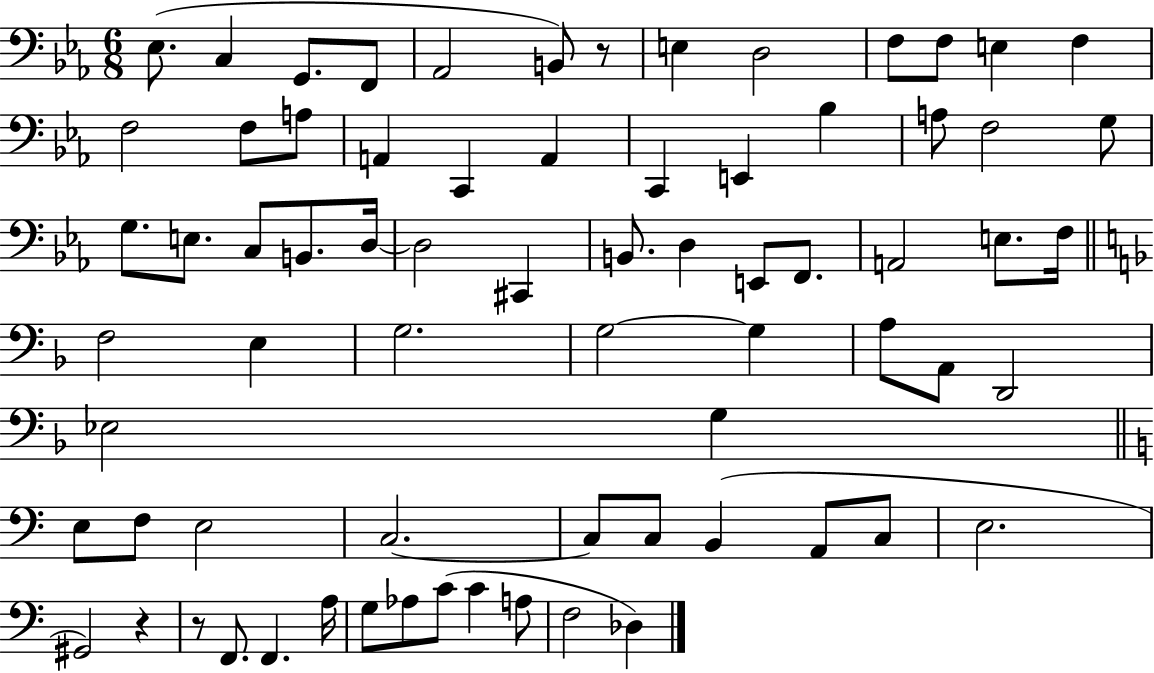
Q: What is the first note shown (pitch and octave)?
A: Eb3